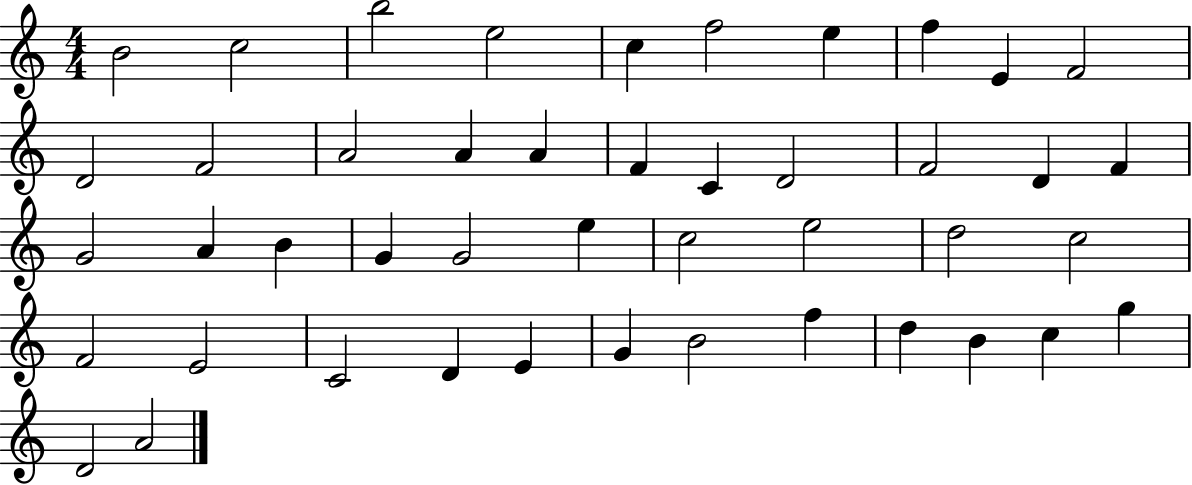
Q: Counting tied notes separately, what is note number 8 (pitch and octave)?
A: F5